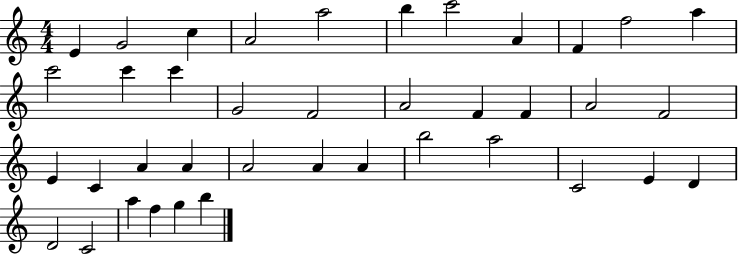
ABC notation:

X:1
T:
M:4/4
L:1/8
K:C
E2 G4 c2 | A4 a4 | b2 c'4 A2 | F2 f4 a2 |
c'4 c'2 c'2 | G4 F4 | A4 F2 F2 | A4 F4 |
E2 C2 A2 A2 | A4 A2 A2 | b4 a4 | C4 E2 D2 |
D4 C4 | a2 f2 g2 b2 |]